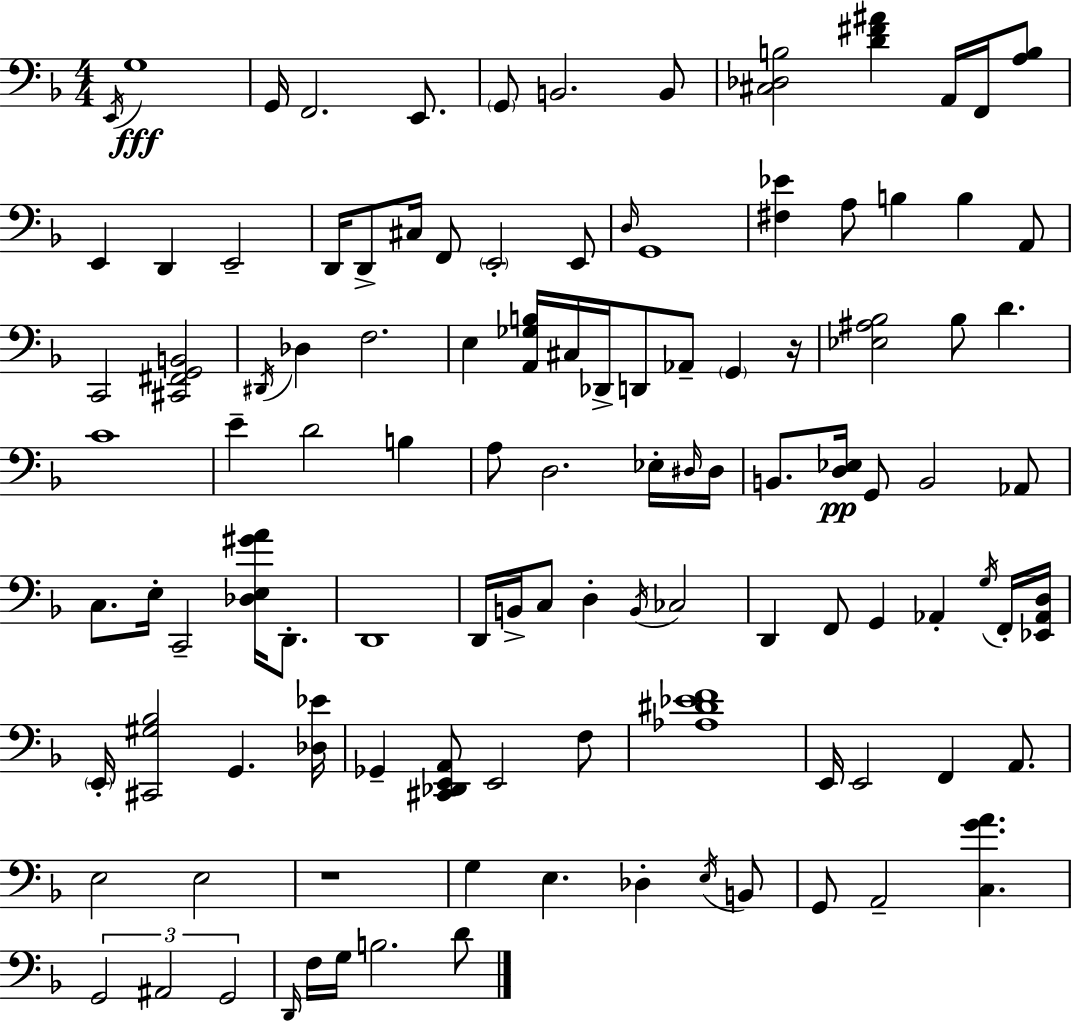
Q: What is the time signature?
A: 4/4